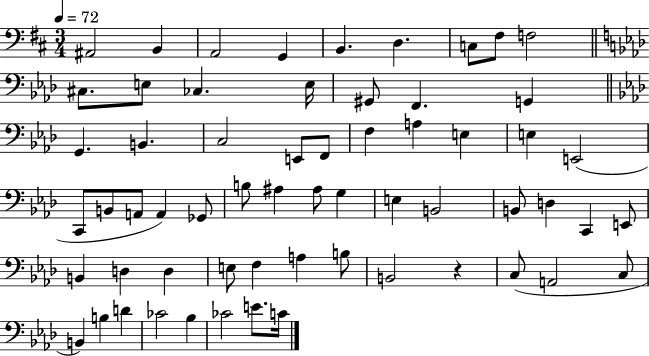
A#2/h B2/q A2/h G2/q B2/q. D3/q. C3/e F#3/e F3/h C#3/e. E3/e Cb3/q. E3/s G#2/e F2/q. G2/q G2/q. B2/q. C3/h E2/e F2/e F3/q A3/q E3/q E3/q E2/h C2/e B2/e A2/e A2/q Gb2/e B3/e A#3/q A#3/e G3/q E3/q B2/h B2/e D3/q C2/q E2/e B2/q D3/q D3/q E3/e F3/q A3/q B3/e B2/h R/q C3/e A2/h C3/e B2/q B3/q D4/q Cb4/h Bb3/q Cb4/h E4/e. C4/s